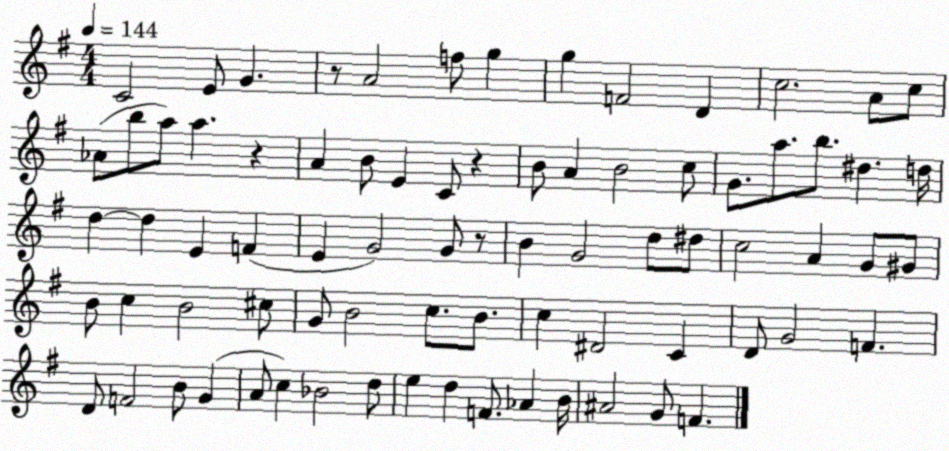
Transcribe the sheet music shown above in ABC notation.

X:1
T:
M:4/4
L:1/8
Q:1/4=144
K:G
C4 E G3 | z A4 =f g2 | g2 =F4 D2 | c6 A c |
(_A b =a) =a3 z2 | A2 B E2 C z2 | B A2 B4 c | G3/2 a3/2 b3/2 ^d3 =d/2 |
d2- d2 E2 (=F2 | E2 G4) G z | B2 G4 d ^d | c4 A2 G ^G |
B c2 B4 ^c | G B4 c3/2 B3/2 | c2 ^D4 C2 | D G4 =F3 |
D =F4 B (G2 | A c2) _B4 d | e2 d2 =F3/2 _A2 B/2 | ^A4 G =F3 |]